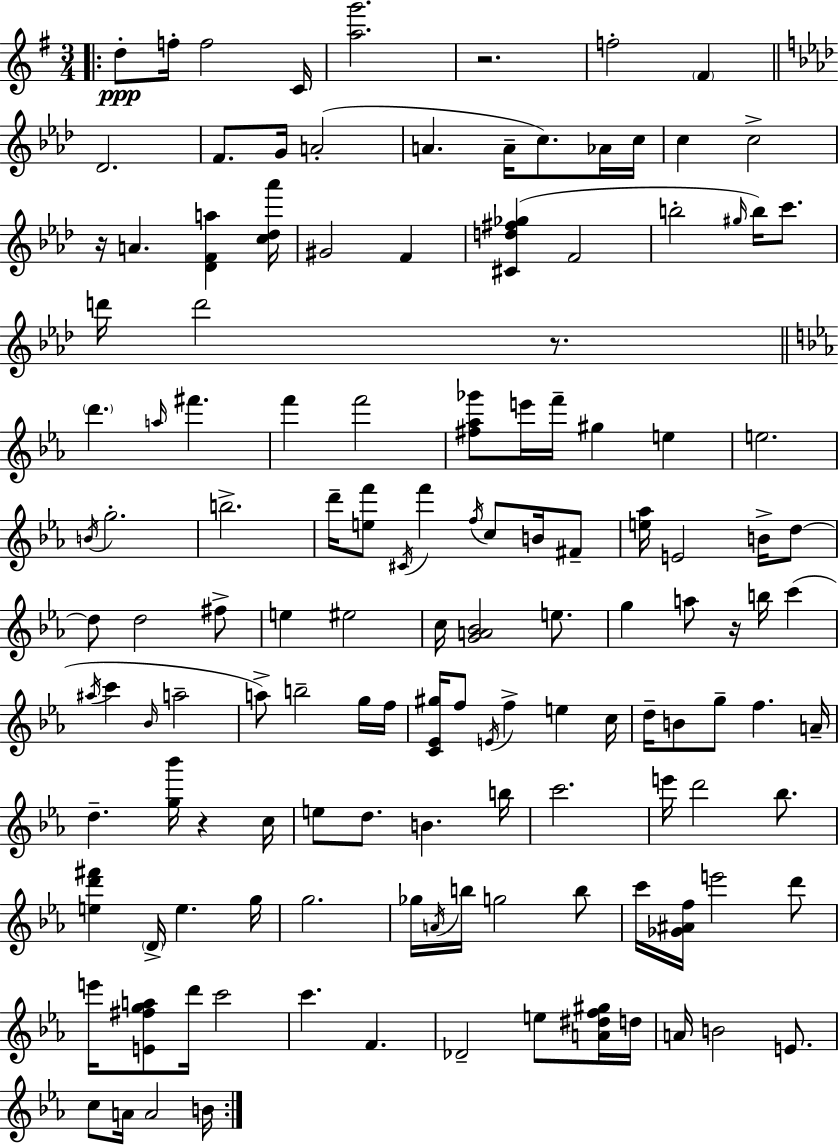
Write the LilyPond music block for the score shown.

{
  \clef treble
  \numericTimeSignature
  \time 3/4
  \key g \major
  \repeat volta 2 { \bar ".|:" d''8-.\ppp f''16-. f''2 c'16 | <a'' g'''>2. | r2. | f''2-. \parenthesize fis'4 | \break \bar "||" \break \key aes \major des'2. | f'8. g'16 a'2-.( | a'4. a'16-- c''8.) aes'16 c''16 | c''4 c''2-> | \break r16 a'4. <des' f' a''>4 <c'' des'' aes'''>16 | gis'2 f'4 | <cis' d'' fis'' ges''>4( f'2 | b''2-. \grace { gis''16 }) b''16 c'''8. | \break d'''16 d'''2 r8. | \bar "||" \break \key ees \major \parenthesize d'''4. \grace { a''16 } fis'''4. | f'''4 f'''2 | <fis'' aes'' ges'''>8 e'''16 f'''16-- gis''4 e''4 | e''2. | \break \acciaccatura { b'16 } g''2.-. | b''2.-> | d'''16-- <e'' f'''>8 \acciaccatura { cis'16 } f'''4 \acciaccatura { f''16 } c''8 b'16 fis'8-- | <e'' aes''>16 e'2 b'16-> d''8~ | \break d''8 d''2 fis''8-> | e''4 eis''2 | c''16 <g' a' bes'>2 e''8. | g''4 a''8 r16 b''16 c'''4( | \break \acciaccatura { ais''16 } c'''4 \grace { bes'16 } a''2-- | a''8->) b''2-- g''16 f''16 | <c' ees' gis''>16 f''8 \acciaccatura { e'16 } f''4-> e''4 c''16 | d''16-- b'8 g''8-- f''4. a'16-- | \break d''4.-- <g'' bes'''>16 r4 c''16 | e''8 d''8. b'4. b''16 | c'''2. | e'''16 d'''2 bes''8. | \break <e'' d''' fis'''>4 \parenthesize d'16-> e''4. g''16 | g''2. | ges''16 \acciaccatura { a'16 } b''16 g''2 b''8 | c'''16 <ges' ais' f''>16 e'''2 d'''8 | \break e'''16 <e' fis'' g'' a''>8 d'''16 c'''2 | c'''4. f'4. | des'2-- e''8 <a' dis'' f'' gis''>16 d''16 | a'16 b'2 e'8. | \break c''8 a'16 a'2 b'16 | }
}